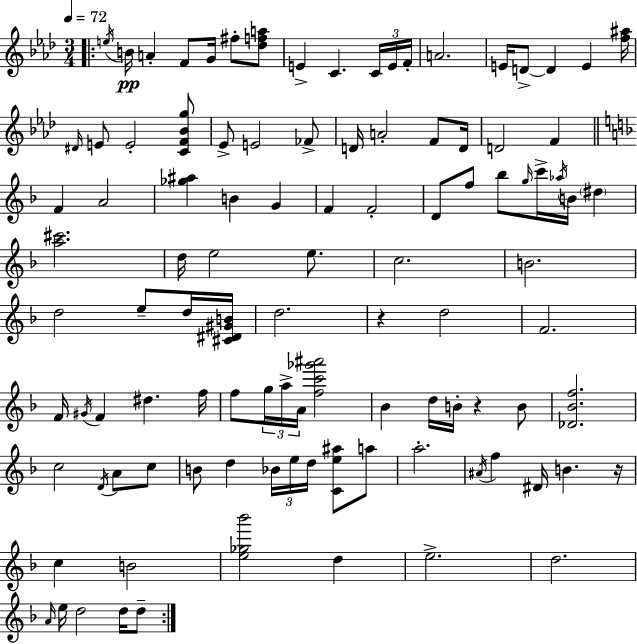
{E5/s} B4/s A4/q F4/e G4/s F#5/e [Db5,F5,A5]/e E4/q C4/q. 3(C4/s E4/s F4/s) A4/h. E4/s D4/e D4/q E4/q [F5,A#5]/s {D#4/s} E4/e E4/h [C4,F4,Bb4,G5]/e Eb4/e E4/h Fb4/e D4/s A4/h F4/e D4/s D4/h F4/q F4/q A4/h [Gb5,A#5]/q B4/q G4/q F4/q F4/h D4/e F5/e Bb5/e {G5/s} C6/s {Ab5/s} B4/s D#5/q [A5,C#6]/h. D5/s E5/h E5/e. C5/h. B4/h. D5/h E5/e D5/s [C#4,D#4,G#4,B4]/s D5/h. R/q D5/h F4/h. F4/s {G#4/s} F4/q D#5/q. F5/s F5/e 3(G5/s A5/s A4/s) [F5,C6,Gb6,A#6]/h Bb4/q D5/s B4/s R/q B4/e [Db4,Bb4,F5]/h. C5/h {D4/s} A4/e C5/e B4/e D5/q 3(Bb4/s E5/s D5/s) [C4,E5,A#5]/e A5/e A5/h. {A#4/s} F5/q D#4/s B4/q. R/s C5/q B4/h [E5,Gb5,Bb6]/h D5/q E5/h. D5/h. {A4/s} E5/s D5/h D5/s D5/e